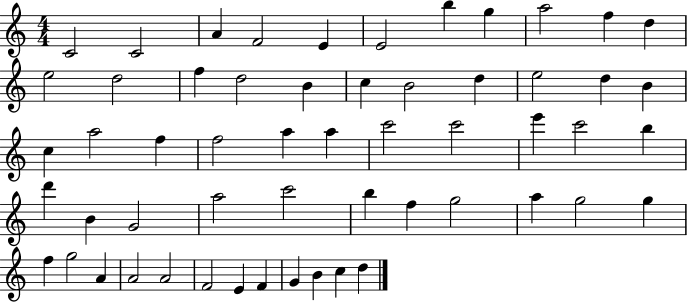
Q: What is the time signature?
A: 4/4